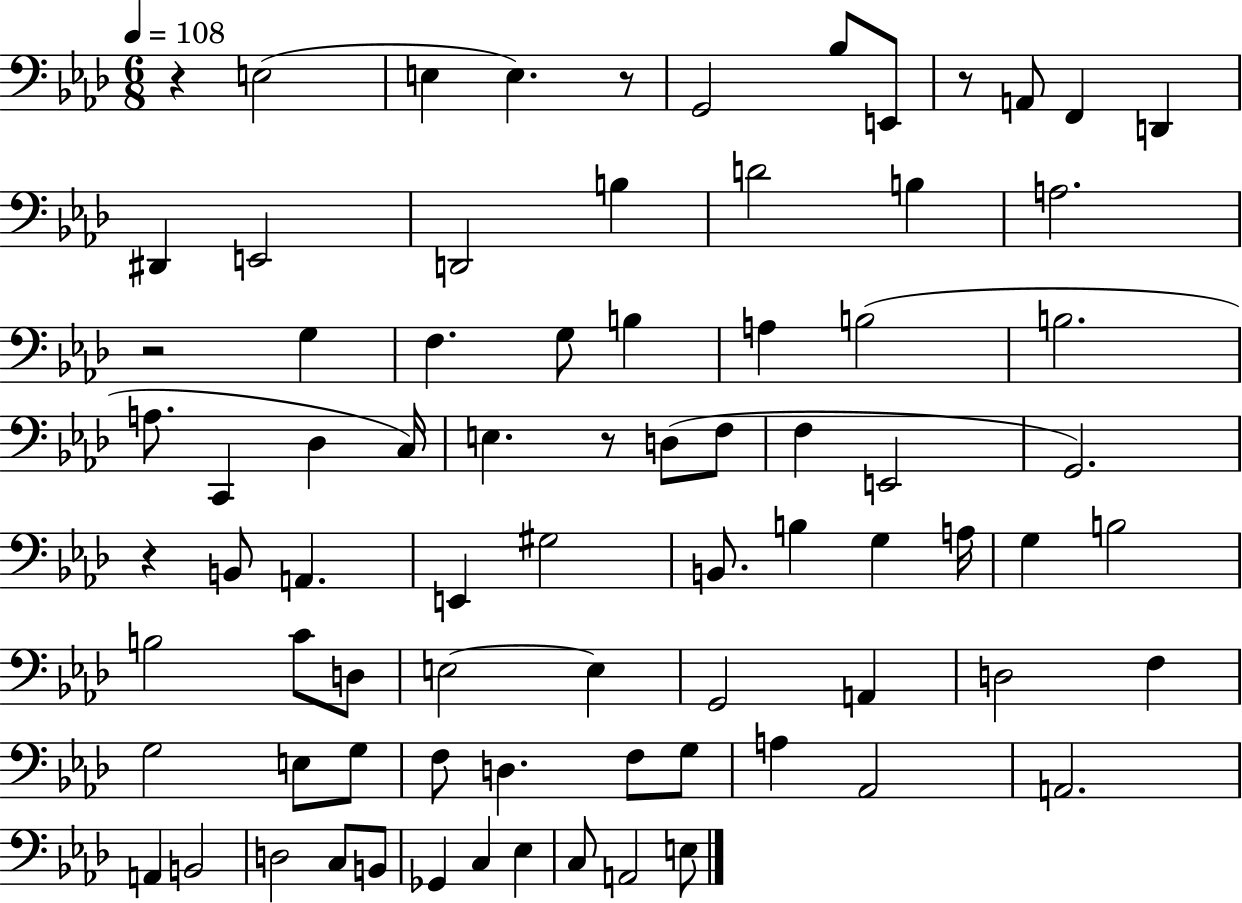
{
  \clef bass
  \numericTimeSignature
  \time 6/8
  \key aes \major
  \tempo 4 = 108
  r4 e2( | e4 e4.) r8 | g,2 bes8 e,8 | r8 a,8 f,4 d,4 | \break dis,4 e,2 | d,2 b4 | d'2 b4 | a2. | \break r2 g4 | f4. g8 b4 | a4 b2( | b2. | \break a8. c,4 des4 c16) | e4. r8 d8( f8 | f4 e,2 | g,2.) | \break r4 b,8 a,4. | e,4 gis2 | b,8. b4 g4 a16 | g4 b2 | \break b2 c'8 d8 | e2~ e4 | g,2 a,4 | d2 f4 | \break g2 e8 g8 | f8 d4. f8 g8 | a4 aes,2 | a,2. | \break a,4 b,2 | d2 c8 b,8 | ges,4 c4 ees4 | c8 a,2 e8 | \break \bar "|."
}